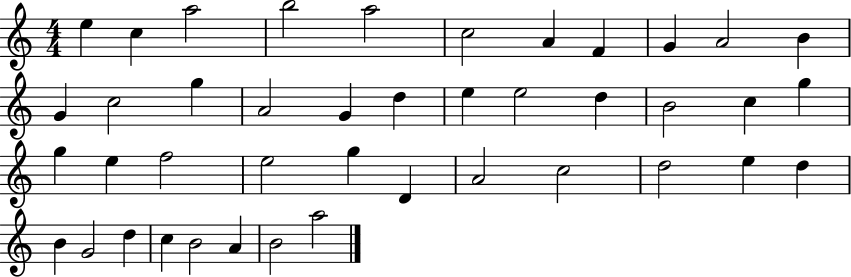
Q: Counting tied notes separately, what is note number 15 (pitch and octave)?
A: A4